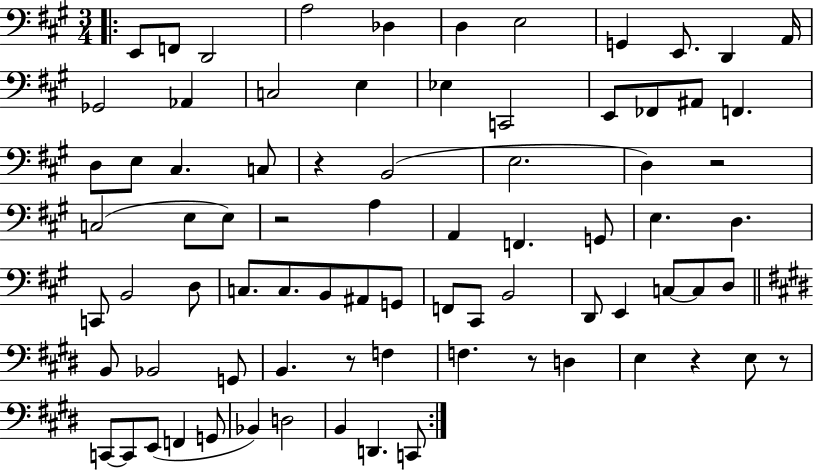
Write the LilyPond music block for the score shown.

{
  \clef bass
  \numericTimeSignature
  \time 3/4
  \key a \major
  \repeat volta 2 { \bar ".|:" e,8 f,8 d,2 | a2 des4 | d4 e2 | g,4 e,8. d,4 a,16 | \break ges,2 aes,4 | c2 e4 | ees4 c,2 | e,8 fes,8 ais,8 f,4. | \break d8 e8 cis4. c8 | r4 b,2( | e2. | d4) r2 | \break c2( e8 e8) | r2 a4 | a,4 f,4. g,8 | e4. d4. | \break c,8 b,2 d8 | c8. c8. b,8 ais,8 g,8 | f,8 cis,8 b,2 | d,8 e,4 c8~ c8 d8 | \break \bar "||" \break \key e \major b,8 bes,2 g,8 | b,4. r8 f4 | f4. r8 d4 | e4 r4 e8 r8 | \break c,8~ c,8 e,8( f,4 g,8 | bes,4) d2 | b,4 d,4. c,8 | }
}